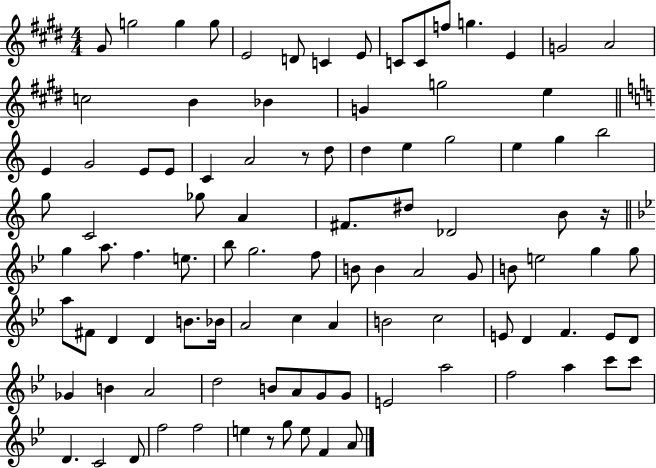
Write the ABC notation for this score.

X:1
T:
M:4/4
L:1/8
K:E
G =g4 =g2 =g | E4 =D =C2 E | =C =C =f =g3 E2 | =G4 A4 |
=c4 B2 _B2 | =G2 =g4 e2 ||
K:C
E2 G4 E E | C2 A4 z d | d2 e2 g4 | e2 g2 b4 |
g C4 _g A2 | ^F3/2 ^d _D4 B z/2 ||
K:Bb
g2 a3/2 f3 =e3/2 | b g6 f | =B =B2 A4 G | =B =e4 g2 g |
a ^F D2 D2 =B3/2 _B/2 | A4 c2 A2 | =B4 c4 | =E D2 F3 =E D |
_G2 =B2 A4 | d4 =B A G G | =E4 a4 | f4 a2 c' c' |
D3 C4 D | f4 f4 | =e2 z g =e F2 A |]